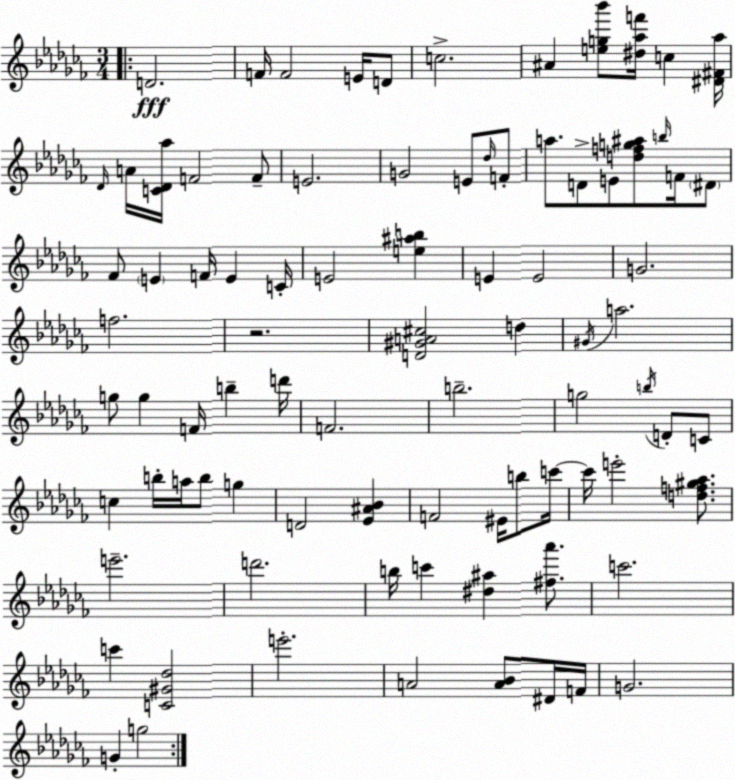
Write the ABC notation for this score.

X:1
T:
M:3/4
L:1/8
K:Abm
|: !fff!=D6 | =F/2 =F4 =E/2 =D | !accent!=c6 | ^A2 [=e=gb'] [^d_a=f']/2 =c2 [^D^F_a]/2 |
{D/2} =A/2 [=CD_a]/2 =F4 !tenuto!=F | =E6 | =G4 =E {d/2} .=F | =a3/2 !accent!=D =E [=d=f=g^a] {=b/2} =F/2 ^D |
F =E2 =F/2 =E2 .=C/2 | =E4 [=e^a=b]2 | =E2 =E4 | =G6 |
=f6 | z6 | [=D^G=A^c]4 =d2 | {/^G/2} =a6 |
=g =g2 =F/2 !tenuto!=b2 =d'/2 | =F6 | !tenuto!=b6 | =g4 {/=b/2} .=D =C |
=c2 .=b/2 =a/2 =b =g2 | =D4 [E^AB]2 | =F4 ^E/2 =b =c'/2- | =c'/2 .=e'4 [=d=f^ga]3/2 |
!tenuto!=e'6 | =d'6 | =b/2 =c'2 [^d^a]2 [^f_a']3/2 | =c'6 |
=c'2 [=C^Gd]4 | .=e'6 | =A4 [=AB] ^D/2 =F/2 | =G6 |
.=G2 =g4 :|